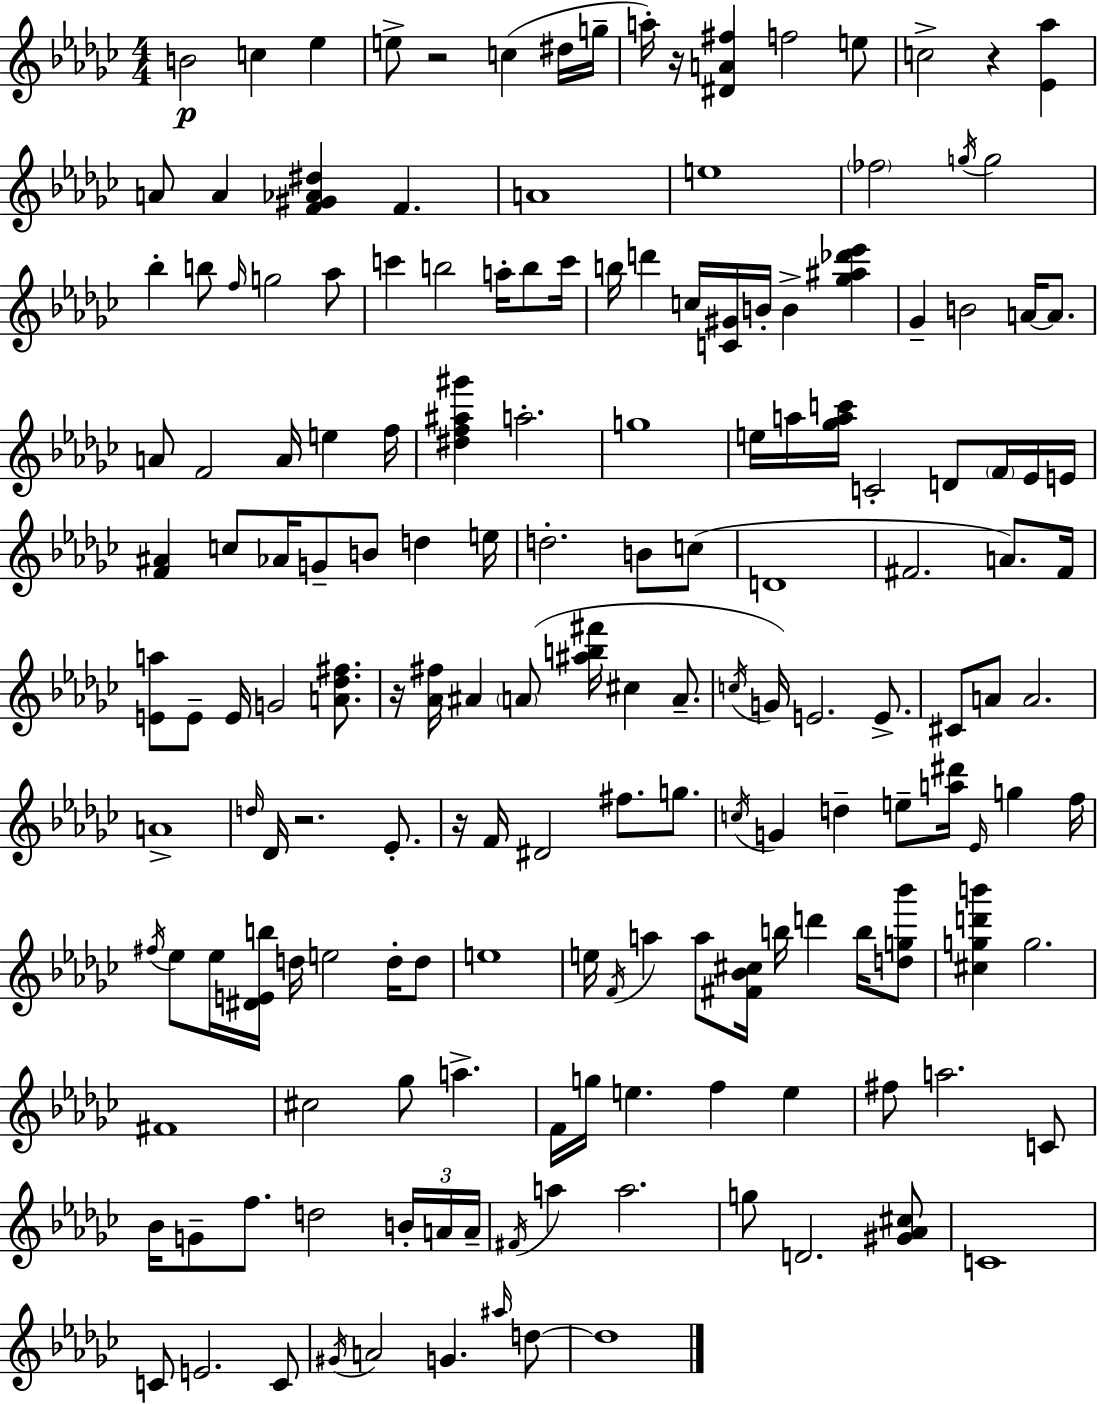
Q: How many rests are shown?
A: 6